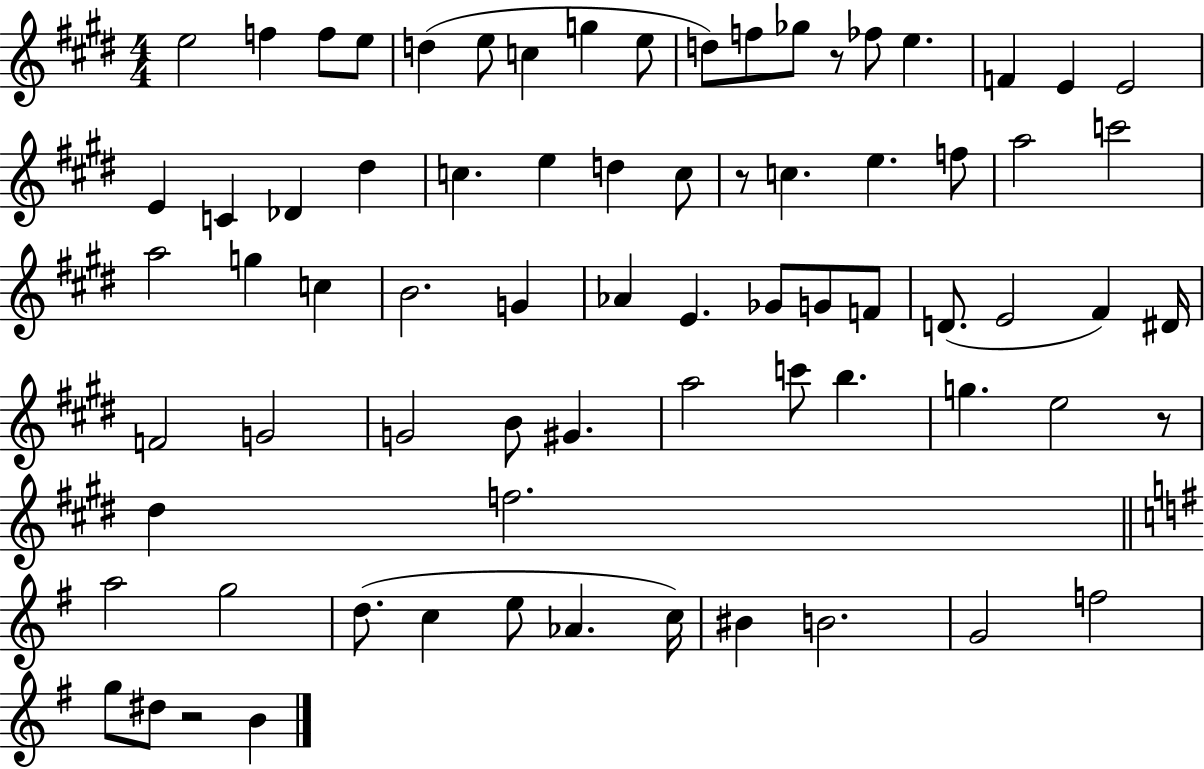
E5/h F5/q F5/e E5/e D5/q E5/e C5/q G5/q E5/e D5/e F5/e Gb5/e R/e Fb5/e E5/q. F4/q E4/q E4/h E4/q C4/q Db4/q D#5/q C5/q. E5/q D5/q C5/e R/e C5/q. E5/q. F5/e A5/h C6/h A5/h G5/q C5/q B4/h. G4/q Ab4/q E4/q. Gb4/e G4/e F4/e D4/e. E4/h F#4/q D#4/s F4/h G4/h G4/h B4/e G#4/q. A5/h C6/e B5/q. G5/q. E5/h R/e D#5/q F5/h. A5/h G5/h D5/e. C5/q E5/e Ab4/q. C5/s B#4/q B4/h. G4/h F5/h G5/e D#5/e R/h B4/q